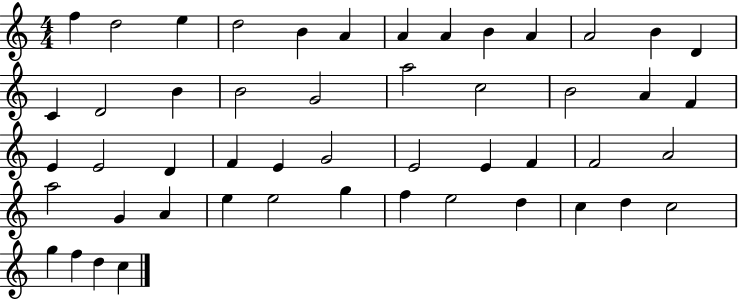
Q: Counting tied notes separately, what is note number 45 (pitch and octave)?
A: D5